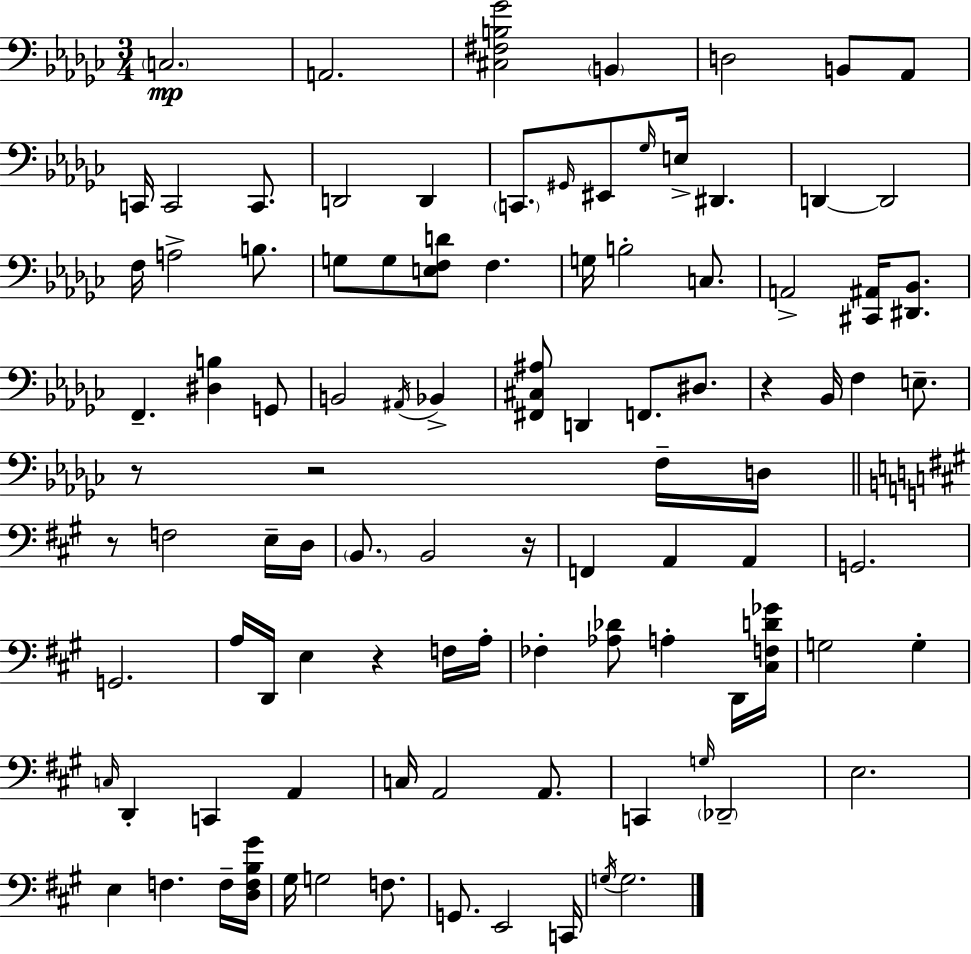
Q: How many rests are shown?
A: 6